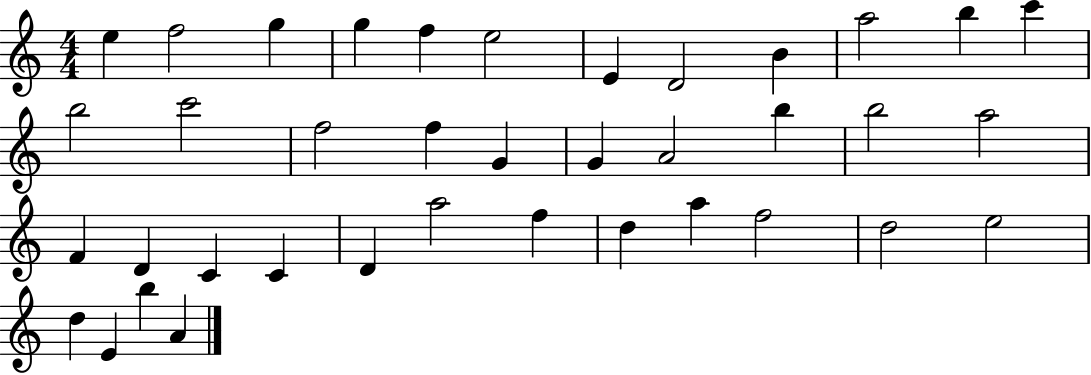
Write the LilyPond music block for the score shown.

{
  \clef treble
  \numericTimeSignature
  \time 4/4
  \key c \major
  e''4 f''2 g''4 | g''4 f''4 e''2 | e'4 d'2 b'4 | a''2 b''4 c'''4 | \break b''2 c'''2 | f''2 f''4 g'4 | g'4 a'2 b''4 | b''2 a''2 | \break f'4 d'4 c'4 c'4 | d'4 a''2 f''4 | d''4 a''4 f''2 | d''2 e''2 | \break d''4 e'4 b''4 a'4 | \bar "|."
}